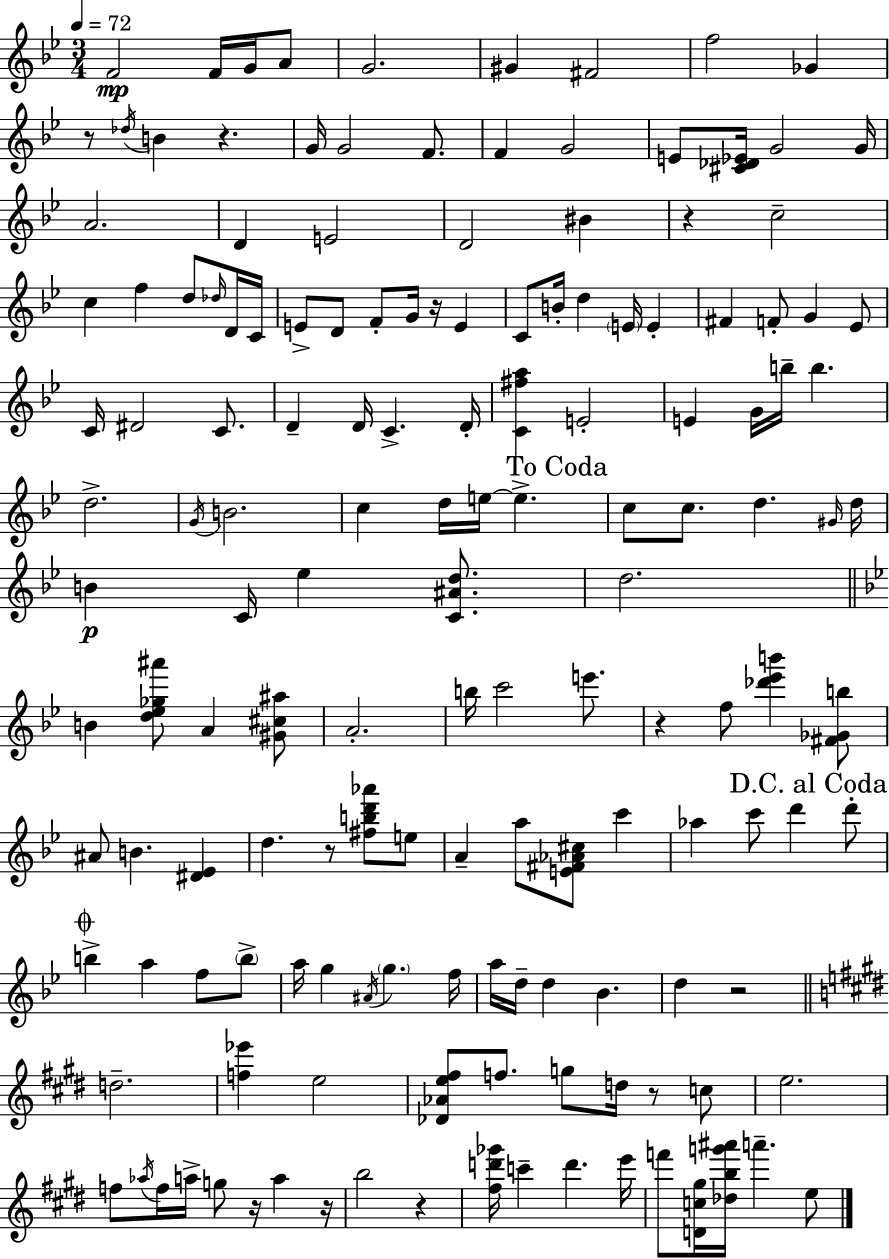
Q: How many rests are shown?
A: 11